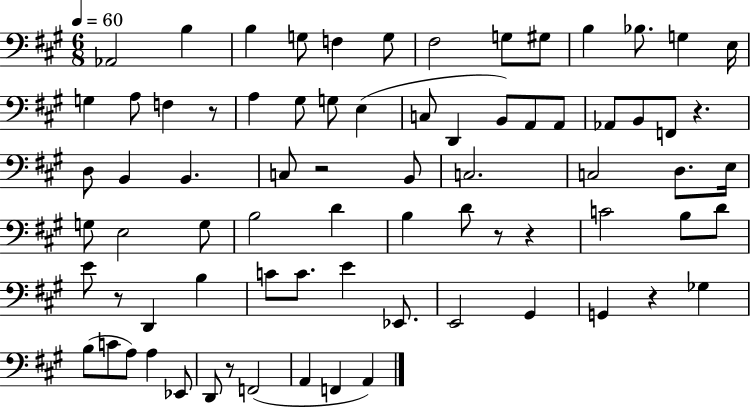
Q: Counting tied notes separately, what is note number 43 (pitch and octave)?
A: B3